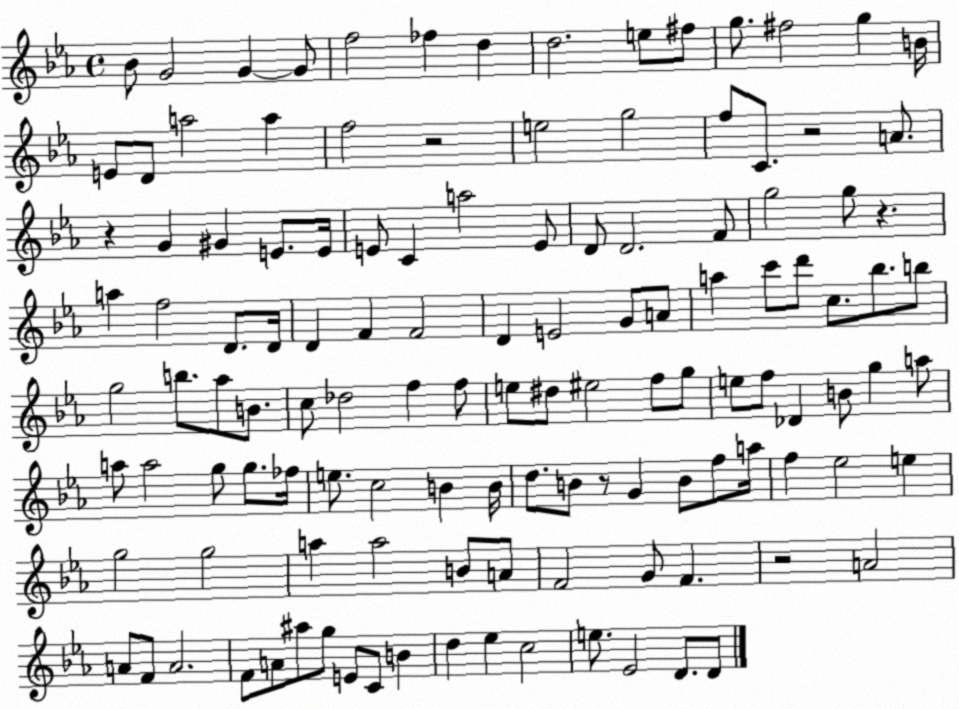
X:1
T:
M:C
L:1/8
K:Eb
B G4 G2- G | f4 _f2 d2 | d6 =e ^f | g3/2 ^f4 g2 =B/2 |
=E D =a4 =a2 | f4 z4 | =e4 g4 | f C3/2 z4 =A3/2 |
z2 G2 ^G2 =E3/2 =E/2 | =E C2 =a4 =E | D D6 F | g4 g z3 |
=a2 f4 D3/2 D/2 | D2 F2 F4 | D2 =E4 G =A | =a2 c' d' c3/2 b3/2 =b |
g4 =b3/2 a =B3/2 | c _d4 f2 f | =e ^d ^e4 f g | =e f _D2 =B g2 =a |
=a =a4 g g3/2 _f/2 | =e3/2 c4 =B2 =B/2 | d3/2 =B z G2 =B f =a/2 | f2 e4 =e2 |
g4 g4 | =a2 =a4 =B =A | F4 G F3 | z4 =A4 |
=A F =A6 | F =A ^a g =E C =B2 | d2 e2 c4 | =e3/2 _E4 D3/2 D |]